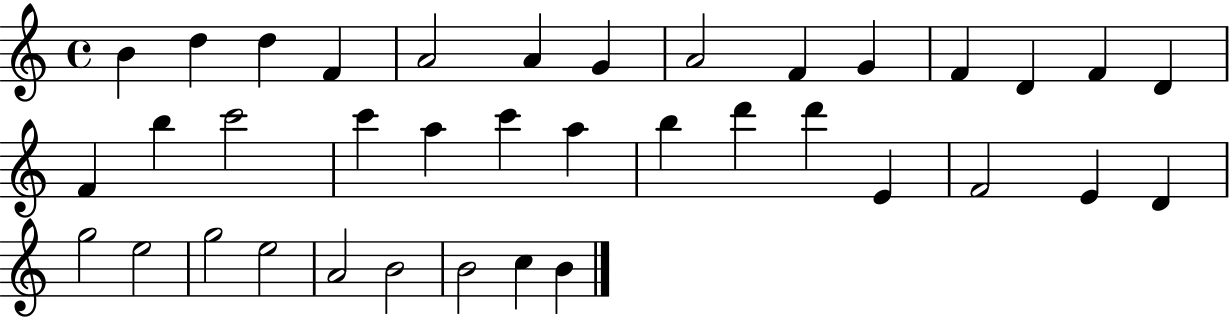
{
  \clef treble
  \time 4/4
  \defaultTimeSignature
  \key c \major
  b'4 d''4 d''4 f'4 | a'2 a'4 g'4 | a'2 f'4 g'4 | f'4 d'4 f'4 d'4 | \break f'4 b''4 c'''2 | c'''4 a''4 c'''4 a''4 | b''4 d'''4 d'''4 e'4 | f'2 e'4 d'4 | \break g''2 e''2 | g''2 e''2 | a'2 b'2 | b'2 c''4 b'4 | \break \bar "|."
}